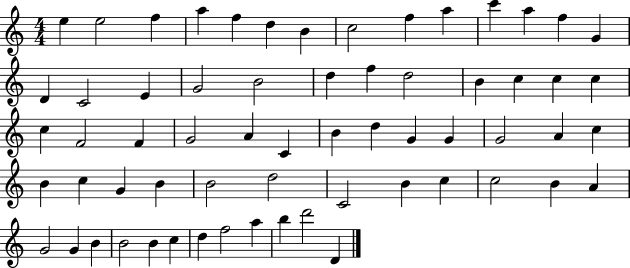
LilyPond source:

{
  \clef treble
  \numericTimeSignature
  \time 4/4
  \key c \major
  e''4 e''2 f''4 | a''4 f''4 d''4 b'4 | c''2 f''4 a''4 | c'''4 a''4 f''4 g'4 | \break d'4 c'2 e'4 | g'2 b'2 | d''4 f''4 d''2 | b'4 c''4 c''4 c''4 | \break c''4 f'2 f'4 | g'2 a'4 c'4 | b'4 d''4 g'4 g'4 | g'2 a'4 c''4 | \break b'4 c''4 g'4 b'4 | b'2 d''2 | c'2 b'4 c''4 | c''2 b'4 a'4 | \break g'2 g'4 b'4 | b'2 b'4 c''4 | d''4 f''2 a''4 | b''4 d'''2 d'4 | \break \bar "|."
}